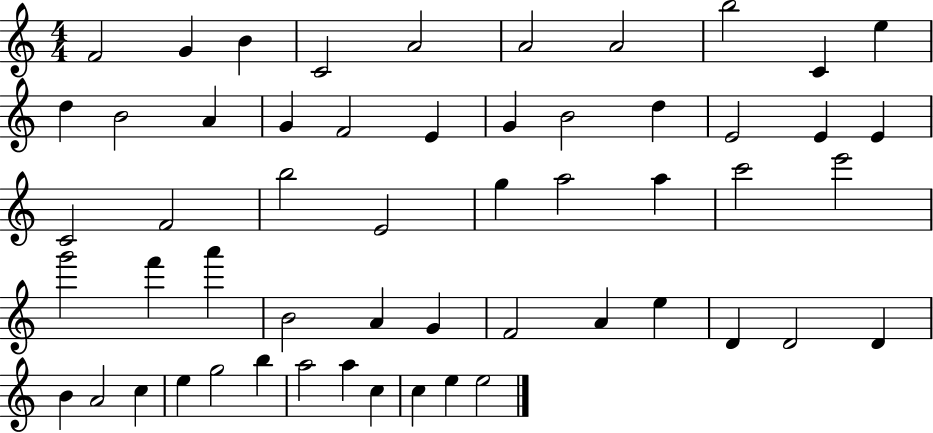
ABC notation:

X:1
T:
M:4/4
L:1/8
K:C
F4 G2 B2 | C4 A4 | A4 A4 | b4 C2 e2 |
d2 B4 A2 | G2 F4 E2 | G2 B4 d2 | E4 E2 E2 |
C4 F4 | b4 E4 | g2 a4 a2 | c'4 e'4 |
g'4 f'2 a'2 | B4 A2 G2 | F4 A2 e2 | D2 D4 D2 |
B2 A4 c2 | e2 g4 b2 | a4 a2 c2 | c2 e2 e4 |]